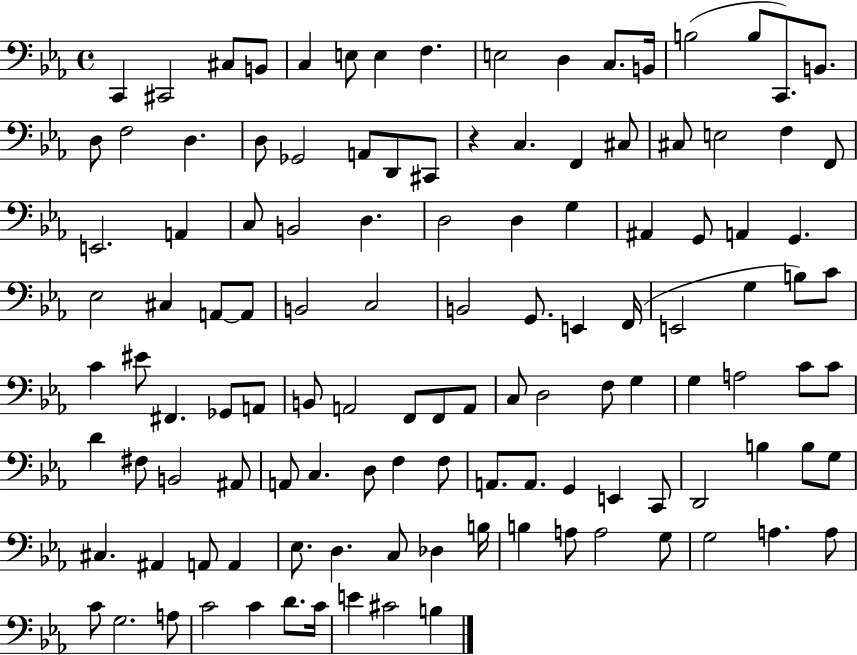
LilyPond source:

{
  \clef bass
  \time 4/4
  \defaultTimeSignature
  \key ees \major
  c,4 cis,2 cis8 b,8 | c4 e8 e4 f4. | e2 d4 c8. b,16 | b2( b8 c,8.) b,8. | \break d8 f2 d4. | d8 ges,2 a,8 d,8 cis,8 | r4 c4. f,4 cis8 | cis8 e2 f4 f,8 | \break e,2. a,4 | c8 b,2 d4. | d2 d4 g4 | ais,4 g,8 a,4 g,4. | \break ees2 cis4 a,8~ a,8 | b,2 c2 | b,2 g,8. e,4 f,16( | e,2 g4 b8) c'8 | \break c'4 eis'8 fis,4. ges,8 a,8 | b,8 a,2 f,8 f,8 a,8 | c8 d2 f8 g4 | g4 a2 c'8 c'8 | \break d'4 fis8 b,2 ais,8 | a,8 c4. d8 f4 f8 | a,8. a,8. g,4 e,4 c,8 | d,2 b4 b8 g8 | \break cis4. ais,4 a,8 a,4 | ees8. d4. c8 des4 b16 | b4 a8 a2 g8 | g2 a4. a8 | \break c'8 g2. a8 | c'2 c'4 d'8. c'16 | e'4 cis'2 b4 | \bar "|."
}